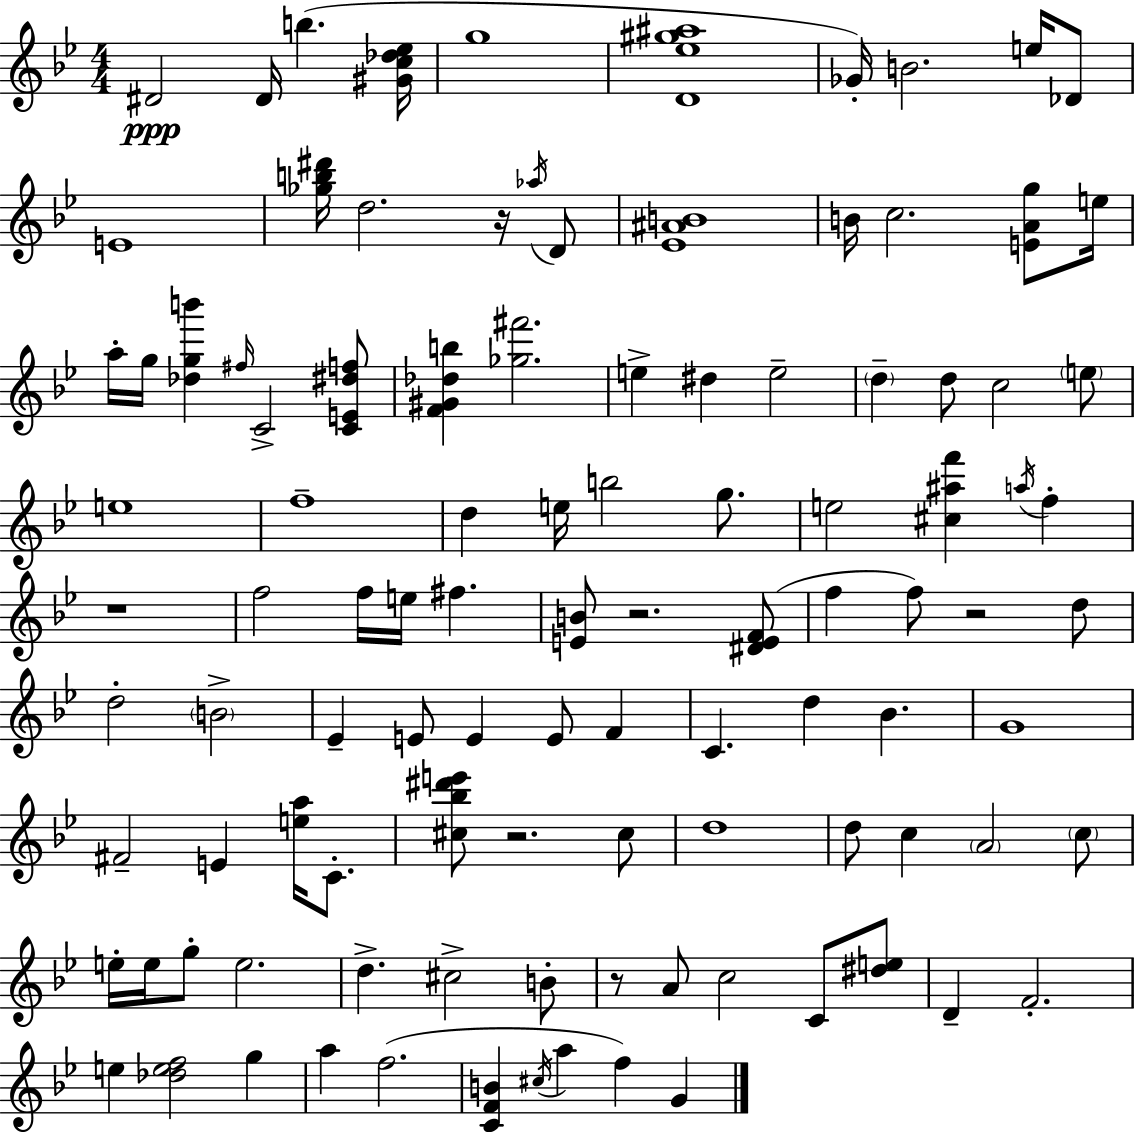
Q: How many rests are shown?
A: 6